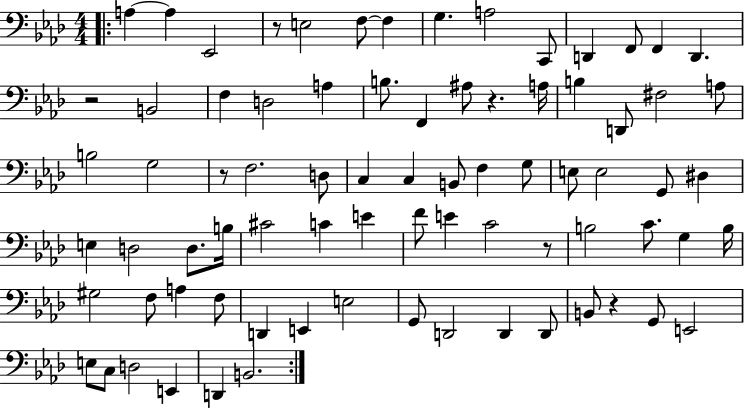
{
  \clef bass
  \numericTimeSignature
  \time 4/4
  \key aes \major
  \repeat volta 2 { \bar ".|:" a4~ a4 ees,2 | r8 e2 f8~ f4 | g4. a2 c,8 | d,4 f,8 f,4 d,4. | \break r2 b,2 | f4 d2 a4 | b8. f,4 ais8 r4. a16 | b4 d,8 fis2 a8 | \break b2 g2 | r8 f2. d8 | c4 c4 b,8 f4 g8 | e8 e2 g,8 dis4 | \break e4 d2 d8. b16 | cis'2 c'4 e'4 | f'8 e'4 c'2 r8 | b2 c'8. g4 b16 | \break gis2 f8 a4 f8 | d,4 e,4 e2 | g,8 d,2 d,4 d,8 | b,8 r4 g,8 e,2 | \break e8 c8 d2 e,4 | d,4 b,2. | }
}